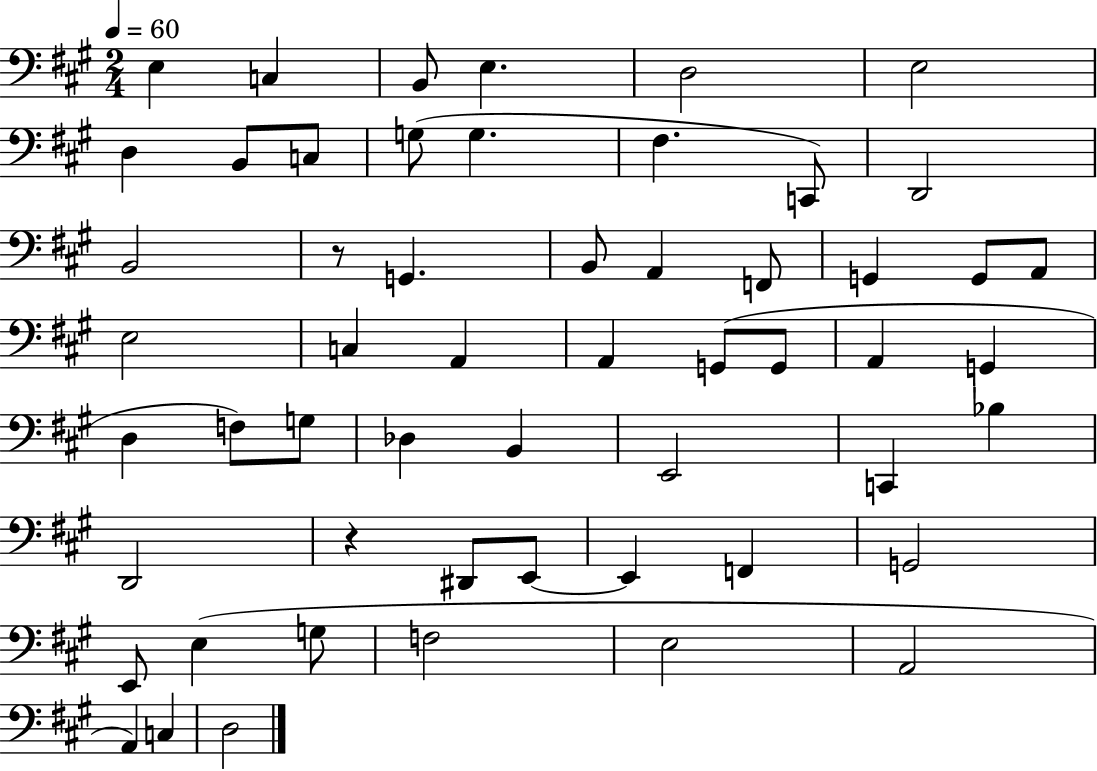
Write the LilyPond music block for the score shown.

{
  \clef bass
  \numericTimeSignature
  \time 2/4
  \key a \major
  \tempo 4 = 60
  e4 c4 | b,8 e4. | d2 | e2 | \break d4 b,8 c8 | g8( g4. | fis4. c,8) | d,2 | \break b,2 | r8 g,4. | b,8 a,4 f,8 | g,4 g,8 a,8 | \break e2 | c4 a,4 | a,4 g,8( g,8 | a,4 g,4 | \break d4 f8) g8 | des4 b,4 | e,2 | c,4 bes4 | \break d,2 | r4 dis,8 e,8~ | e,4 f,4 | g,2 | \break e,8 e4( g8 | f2 | e2 | a,2 | \break a,4) c4 | d2 | \bar "|."
}